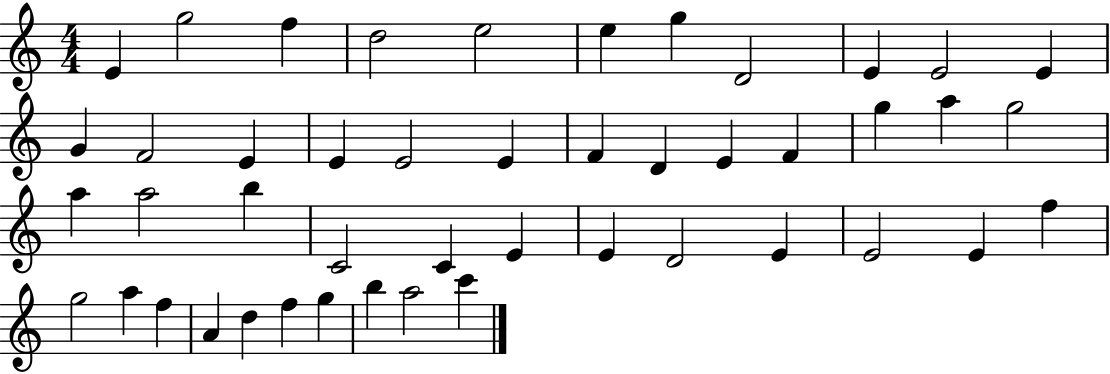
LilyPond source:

{
  \clef treble
  \numericTimeSignature
  \time 4/4
  \key c \major
  e'4 g''2 f''4 | d''2 e''2 | e''4 g''4 d'2 | e'4 e'2 e'4 | \break g'4 f'2 e'4 | e'4 e'2 e'4 | f'4 d'4 e'4 f'4 | g''4 a''4 g''2 | \break a''4 a''2 b''4 | c'2 c'4 e'4 | e'4 d'2 e'4 | e'2 e'4 f''4 | \break g''2 a''4 f''4 | a'4 d''4 f''4 g''4 | b''4 a''2 c'''4 | \bar "|."
}